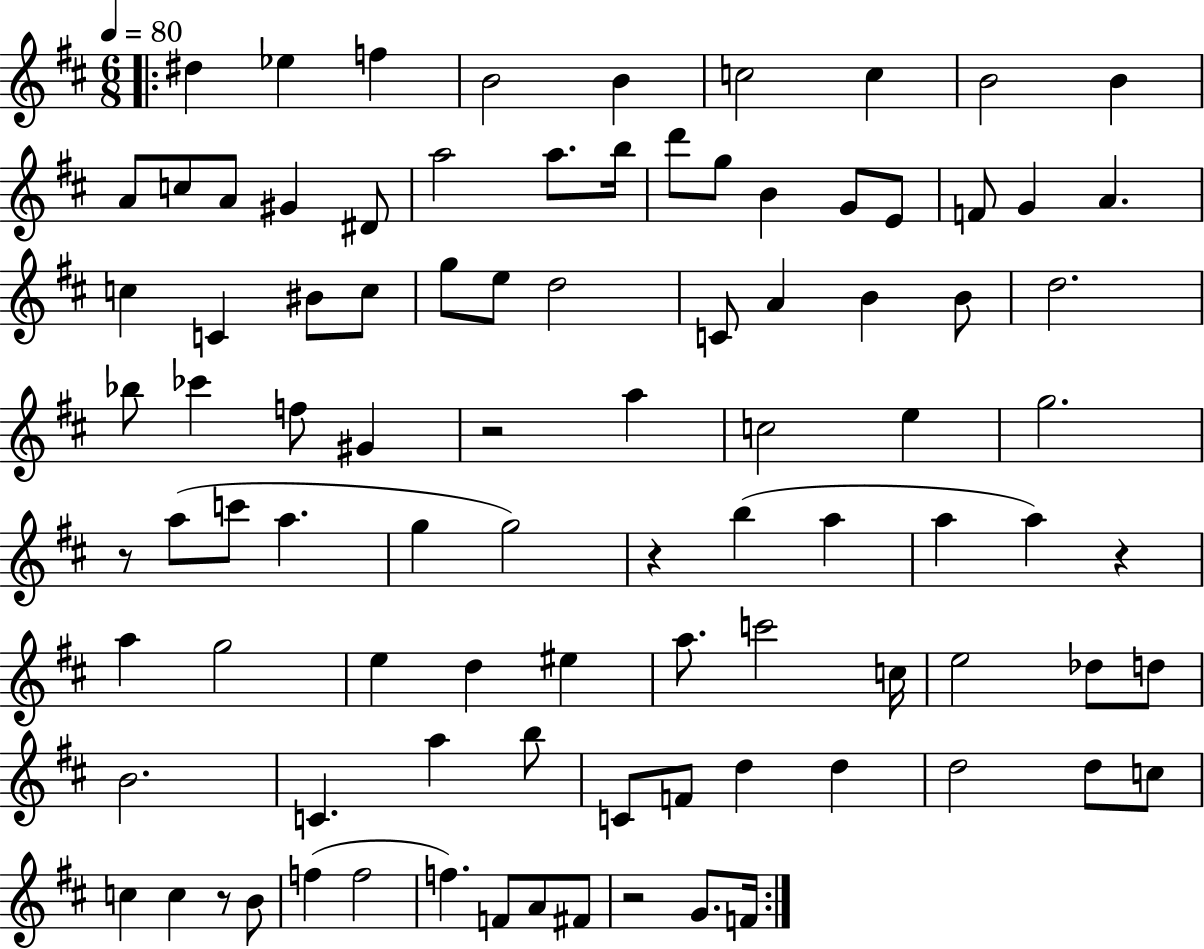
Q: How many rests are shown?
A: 6